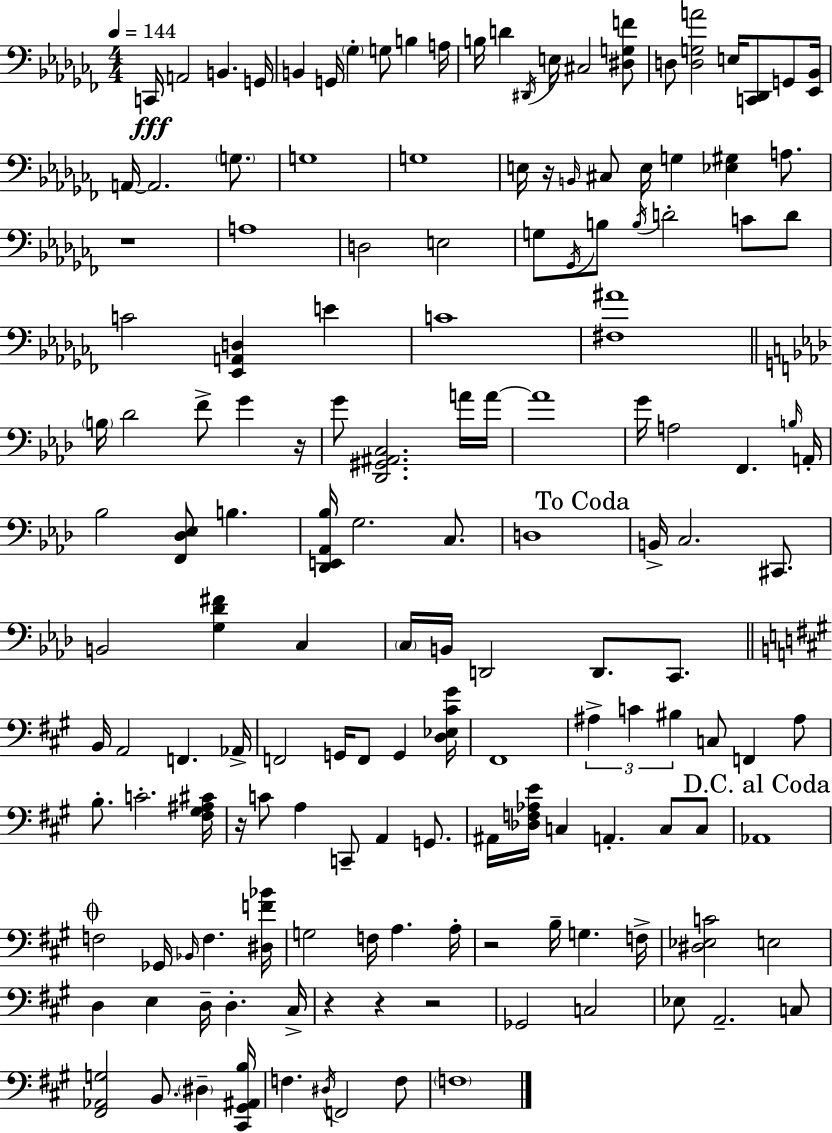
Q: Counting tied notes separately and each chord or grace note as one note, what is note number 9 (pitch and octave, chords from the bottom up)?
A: B3